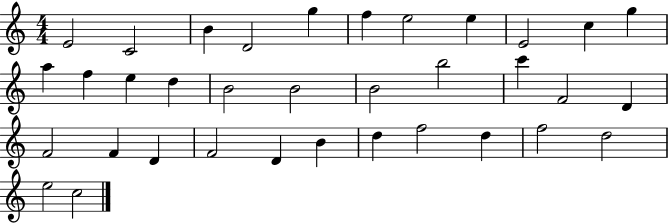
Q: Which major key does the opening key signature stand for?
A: C major